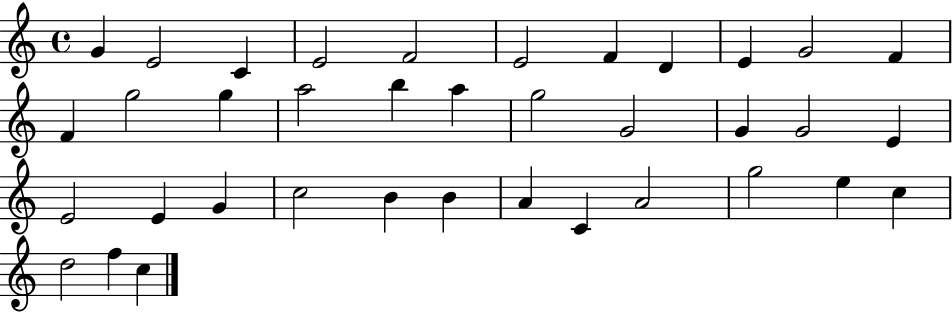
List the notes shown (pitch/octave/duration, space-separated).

G4/q E4/h C4/q E4/h F4/h E4/h F4/q D4/q E4/q G4/h F4/q F4/q G5/h G5/q A5/h B5/q A5/q G5/h G4/h G4/q G4/h E4/q E4/h E4/q G4/q C5/h B4/q B4/q A4/q C4/q A4/h G5/h E5/q C5/q D5/h F5/q C5/q